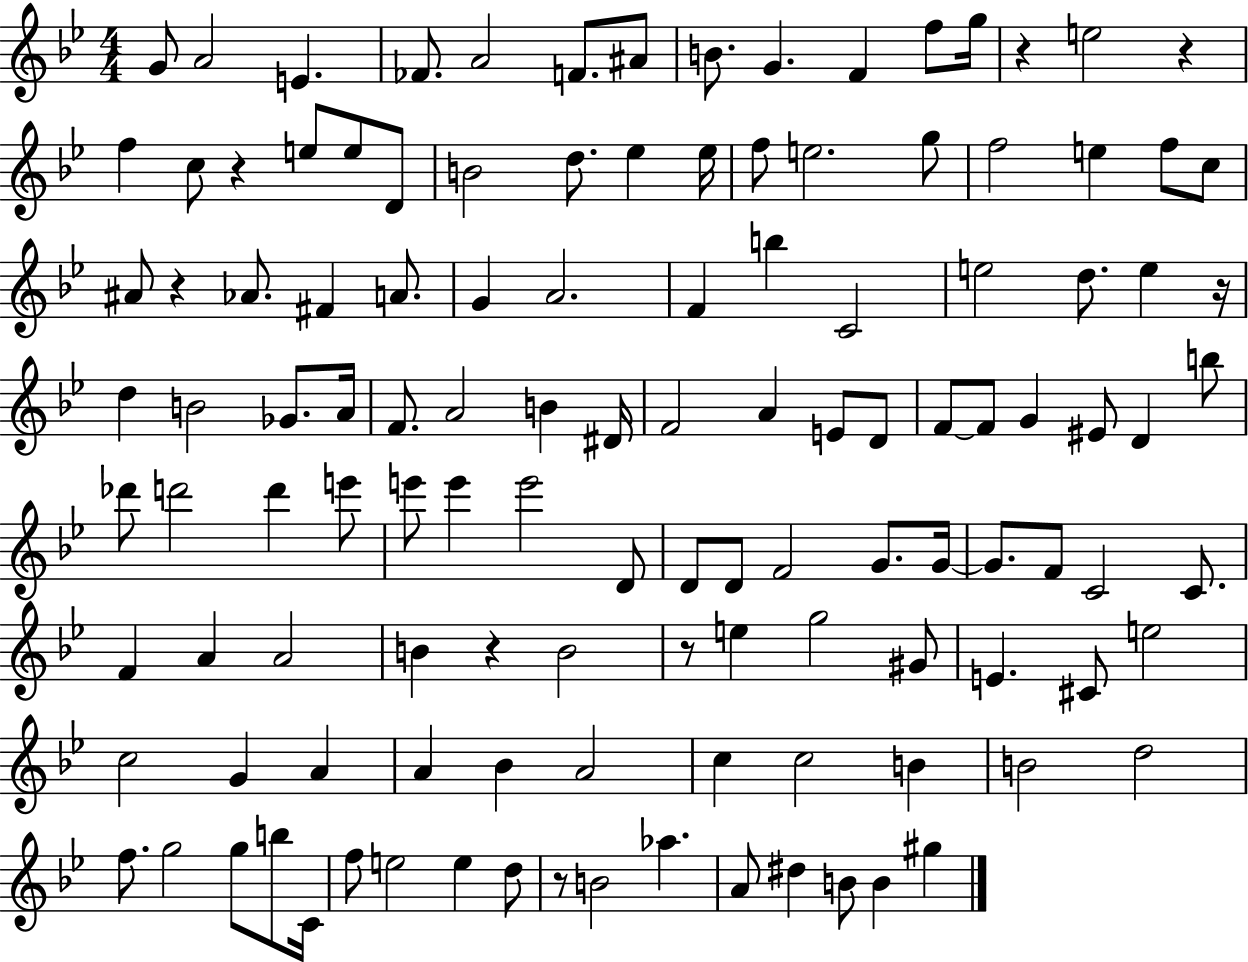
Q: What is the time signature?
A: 4/4